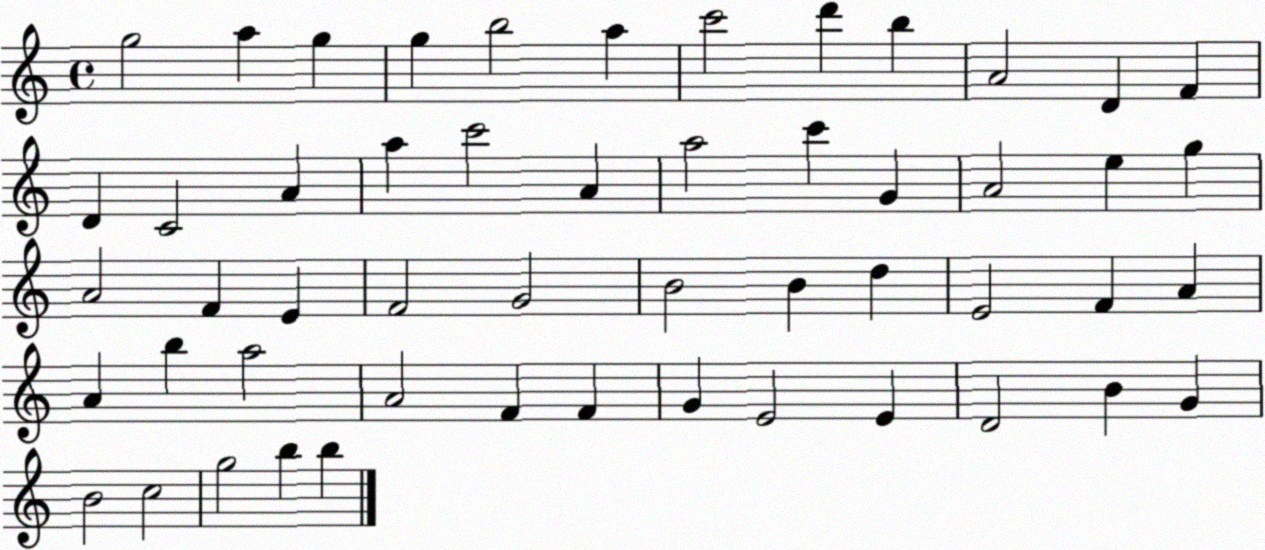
X:1
T:
M:C
L:1/8
K:C
g4 a2 g2 | g2 b4 a2 | c'4 d'2 b2 | A4 D2 F2 |
D2 C4 A2 | a2 c'4 A2 | a4 c'2 G2 | A4 e2 g2 |
A4 F2 E2 | F4 G4 | B4 B2 d2 | E4 F2 A2 |
A2 b2 a4 | A4 F2 F2 | G2 E4 E2 | D4 B2 G2 |
B4 c4 | g4 b2 b2 |]